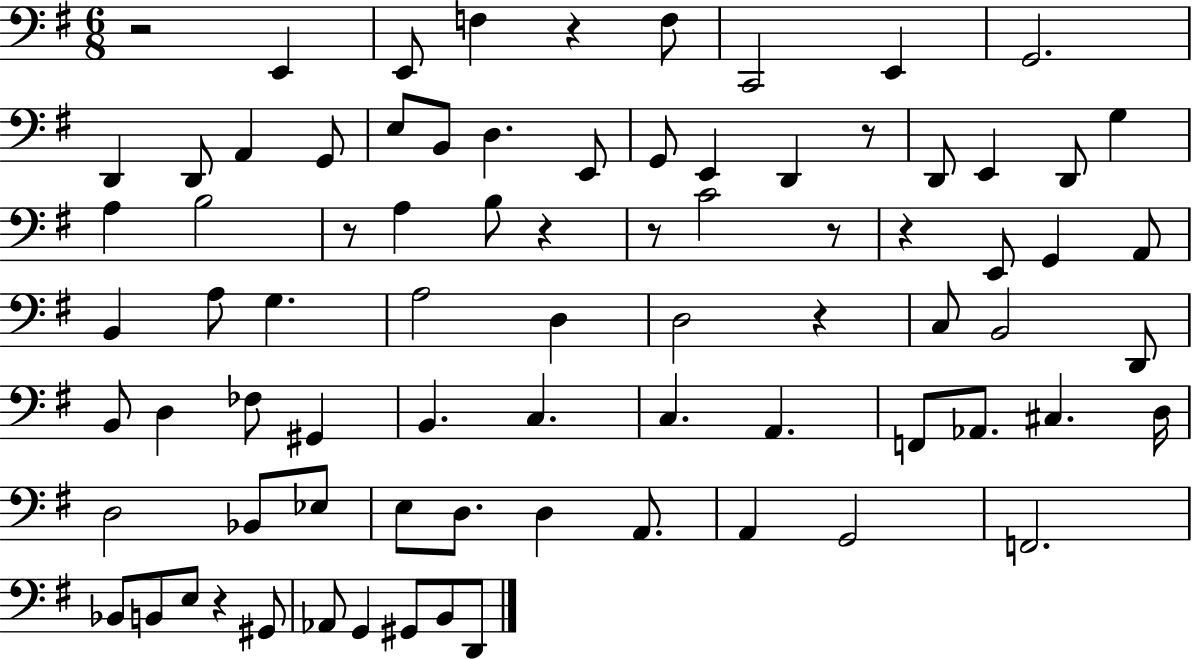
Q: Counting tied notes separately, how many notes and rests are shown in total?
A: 80